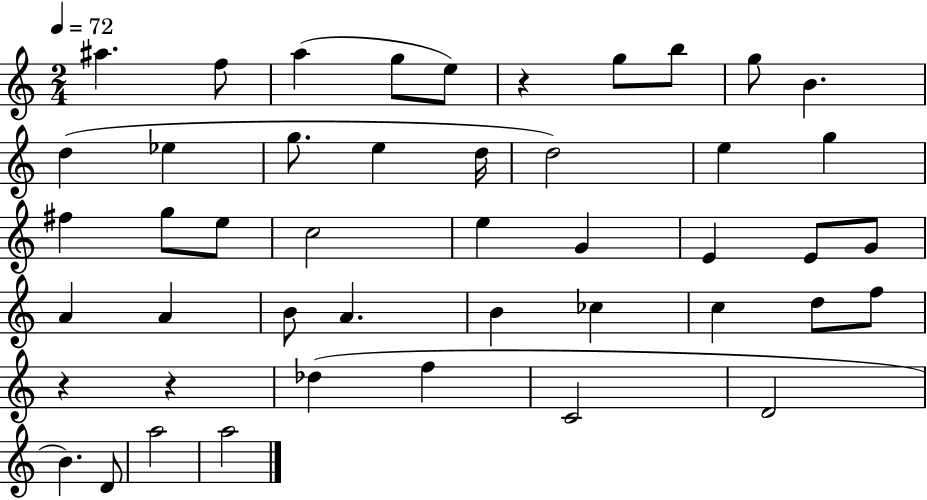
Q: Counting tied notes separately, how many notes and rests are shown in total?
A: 46